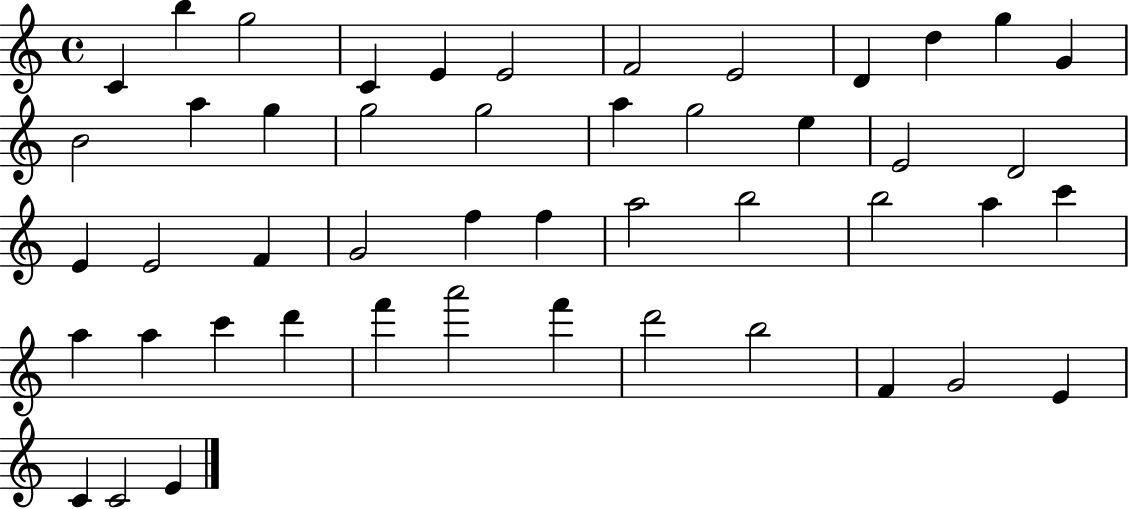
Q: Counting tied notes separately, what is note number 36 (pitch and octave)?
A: C6